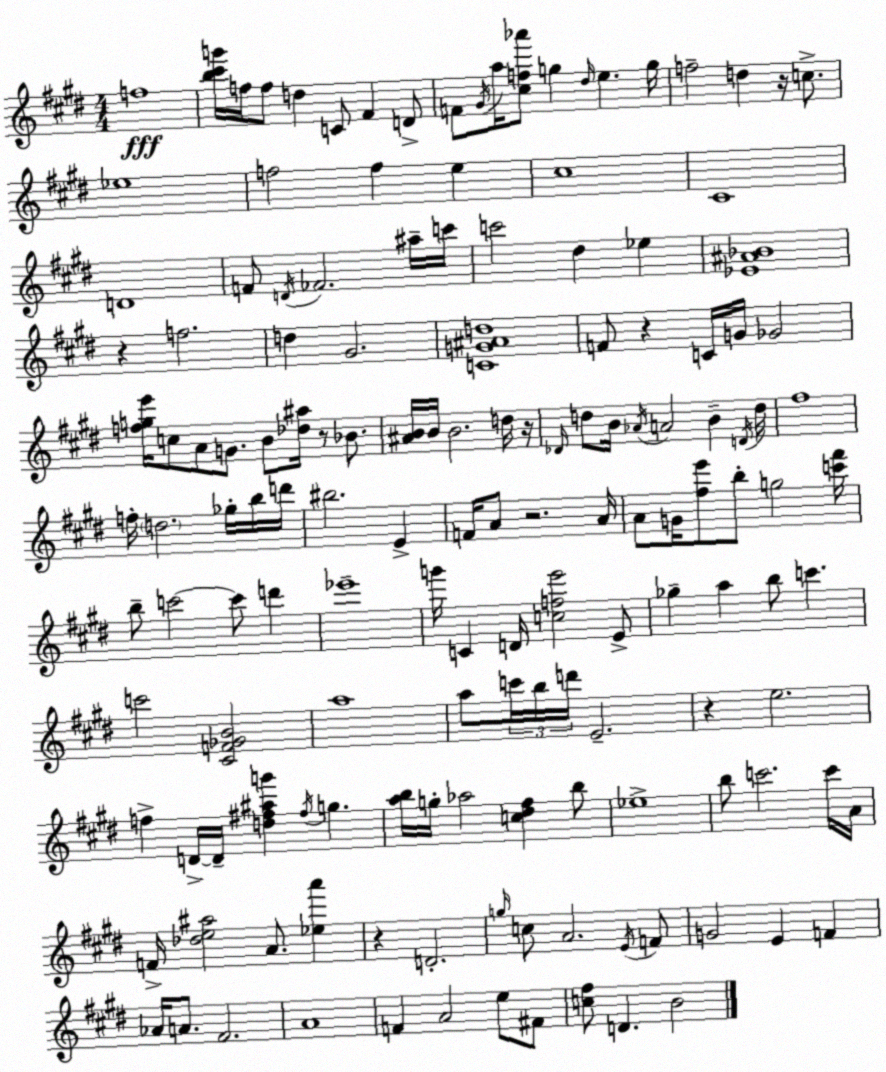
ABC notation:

X:1
T:
M:4/4
L:1/8
K:E
!fff!=f8 | [bc'=g']/2 =f/2 =f =d2 =C ^F2 !accent!=D | =F {/G/2} a/2 [c=f_a'] =g2 {d/2} e3 =g/2 | !tenuto!=f4 =d2 z/2 !accent!=c3/2 |
_e8 | =f4 =f2 e2 | c8 | C8 |
=D8 | =F {/=D/2} _F6 !tenuto!^a/2 =c'/2 | =c'4 d2 _e2 | [_E^A_B]8 |
z2 =f6 | =d2 G6 | [=C=G^A=d]8 | =F z2 =C/2 =G/2 _G4 |
[=f=ge']/2 =c A =G3/2 B [_d^a]/2 z _B3/2 | [^AB]/2 B/2 B6 =d/2 z/2 | {_D/2} =d B/2 {/_A/2} =A4 !tenuto!B2 {/=D/2} =d/2 | f8 |
.=f/2 =d6 ._g/2 b/2 =d'/2 | ^b6 !accent!E2 | =F/2 A z6 A/2 | A =G/2 [fe'] .b =g4 [=c'f']/2 |
!tenuto!b =c'4- =c' =d'2 | !tenuto!_e'8 | =g'/2 =C2 =D/2 [=c=fe']4 !accent!E | !tenuto!_g2 a2 b =c'3 |
=c'4 [^C=F_GB]4 | a8 | a (3=c'/2 b/2 =d'/2 !tenuto!E6 | z2 e6 |
!accent!=f2 !accent!=D/2- !tenuto!=D/2 [=d^f^a=g']2 {/^f/2} =g3 | [ab]/2 .=g/2 _a4 [=cdf]2 b | !accent!_e8 | b =c'6 =c'/2 A/2 |
!accent!=F/2 [_de^a]4 =A3/2 [_e=a']2 | z2 .=D6 | {=g/2} =c A6 {/E/2} =F | =G4 E2 =F2 |
_A/2 =A3/2 F6 | A8 | =F2 A4 e ^F | [=cf] =D3 B4 |]